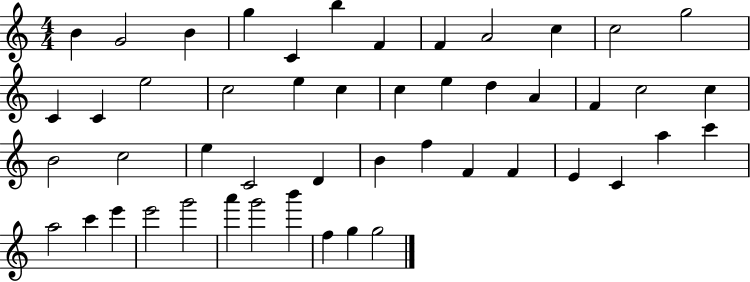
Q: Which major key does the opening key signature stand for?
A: C major